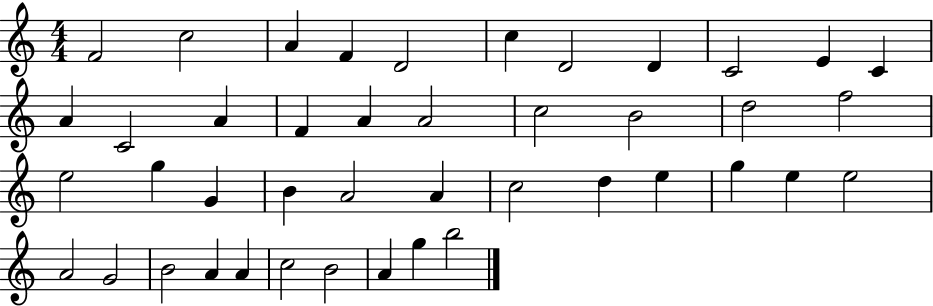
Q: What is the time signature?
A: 4/4